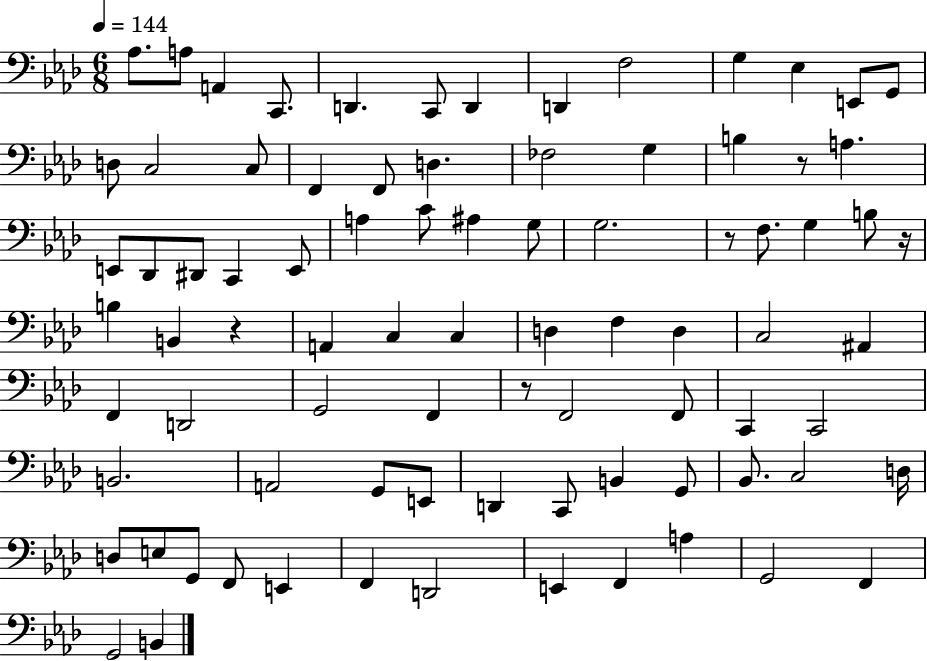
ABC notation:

X:1
T:
M:6/8
L:1/8
Q:1/4=144
K:Ab clef=bass
A,3/2 =A, =A,,2 C,,3/2 | =D,,3 C,, =D,,2 | =D,,2 F,4 | G,2 E,2 =E,, G,, |
=D, C,4 C, | F,,2 F,, =D,3 | _F,4 G,2 | =B,2 z =A,3 |
=E,, D,, ^D,, C,,2 =E,, | =A,2 C ^A,2 G, | G,6 | z F,3/2 G,2 =B, z/2 |
=B,2 =B,,2 z2 | =A,,2 C,2 C,2 | =D,2 F,2 =D,2 | C,4 ^A,,2 |
F,,2 =D,,4 | G,,4 F,,2 | z F,,4 F,, | C,,2 C,,4 |
=B,,6 | =A,,4 G,, =E,, | =D,,2 C,, =B,,2 G,, | B,,3/2 C,4 =D,/2 |
=D, =E, G,, F,, =E,,2 | F,,2 =D,,4 | =E,,2 F,,2 =A,2 | G,,4 F,,2 |
G,,4 =B,,2 |]